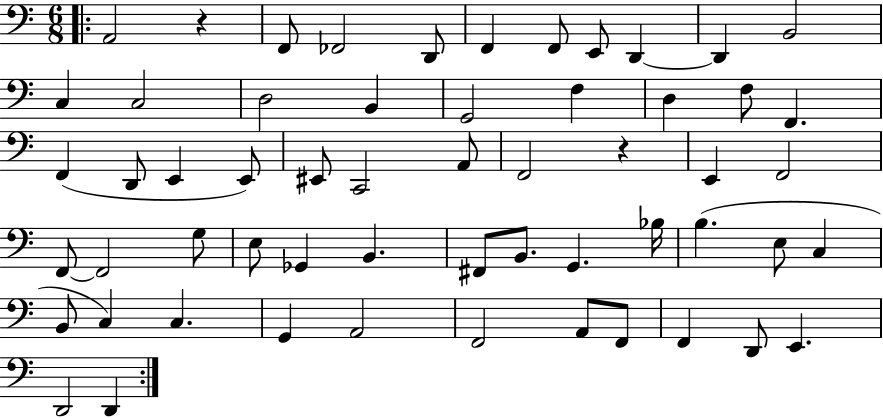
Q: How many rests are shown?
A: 2